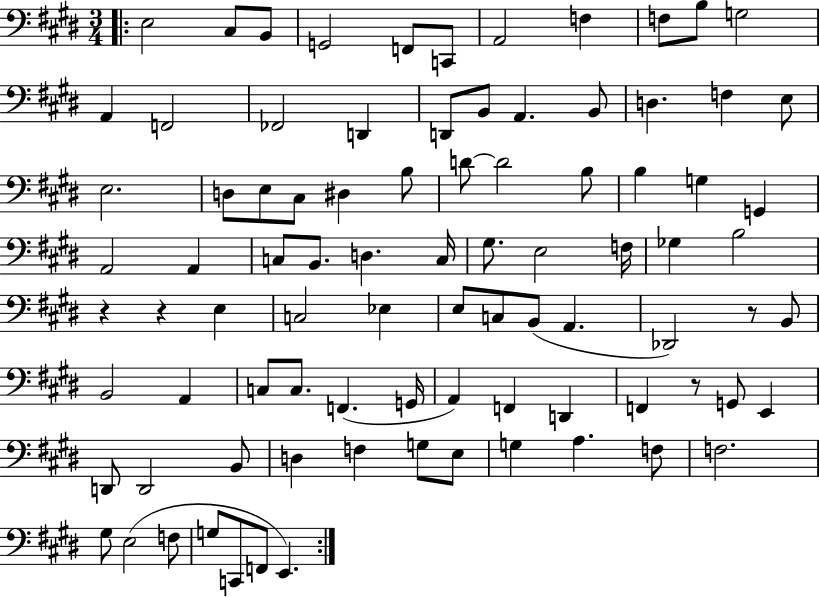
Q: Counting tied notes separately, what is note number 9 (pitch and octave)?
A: F3